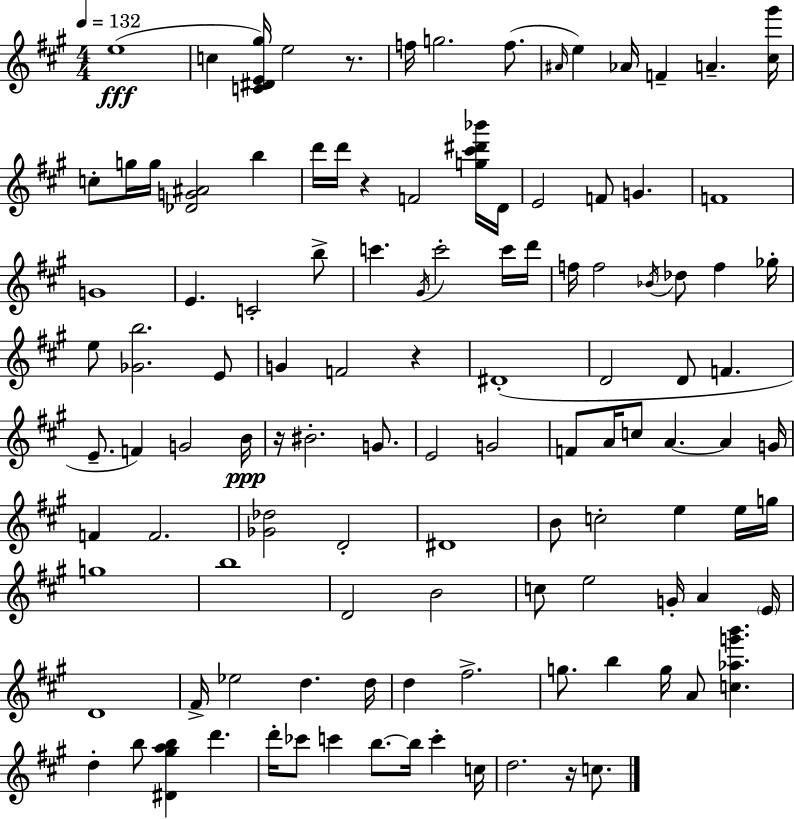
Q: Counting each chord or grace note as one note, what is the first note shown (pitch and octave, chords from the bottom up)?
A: E5